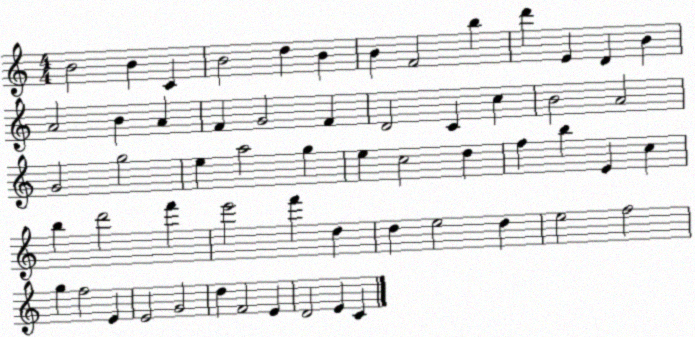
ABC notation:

X:1
T:
M:4/4
L:1/8
K:C
B4 B2 C2 | B4 d2 B2 | B2 F4 b2 | d'2 E2 D2 B2 |
A4 B2 A2 | F2 G4 F2 | D4 C2 c2 | B4 A4 |
G4 g4 | e2 a4 g2 | e2 c4 d2 | f2 b2 E2 c2 |
b2 d'4 f'2 | e'4 f'2 d2 | d2 e4 d2 | e4 f4 |
g2 f4 E2 | E4 G4 | d2 F4 E2 | D4 E2 C2 |]